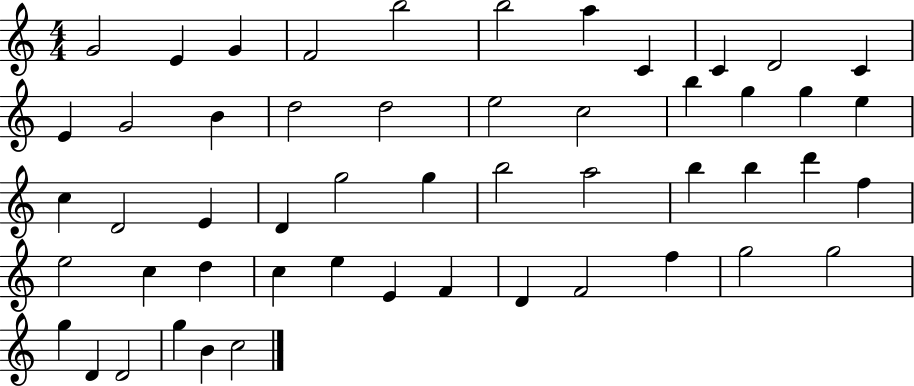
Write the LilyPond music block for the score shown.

{
  \clef treble
  \numericTimeSignature
  \time 4/4
  \key c \major
  g'2 e'4 g'4 | f'2 b''2 | b''2 a''4 c'4 | c'4 d'2 c'4 | \break e'4 g'2 b'4 | d''2 d''2 | e''2 c''2 | b''4 g''4 g''4 e''4 | \break c''4 d'2 e'4 | d'4 g''2 g''4 | b''2 a''2 | b''4 b''4 d'''4 f''4 | \break e''2 c''4 d''4 | c''4 e''4 e'4 f'4 | d'4 f'2 f''4 | g''2 g''2 | \break g''4 d'4 d'2 | g''4 b'4 c''2 | \bar "|."
}